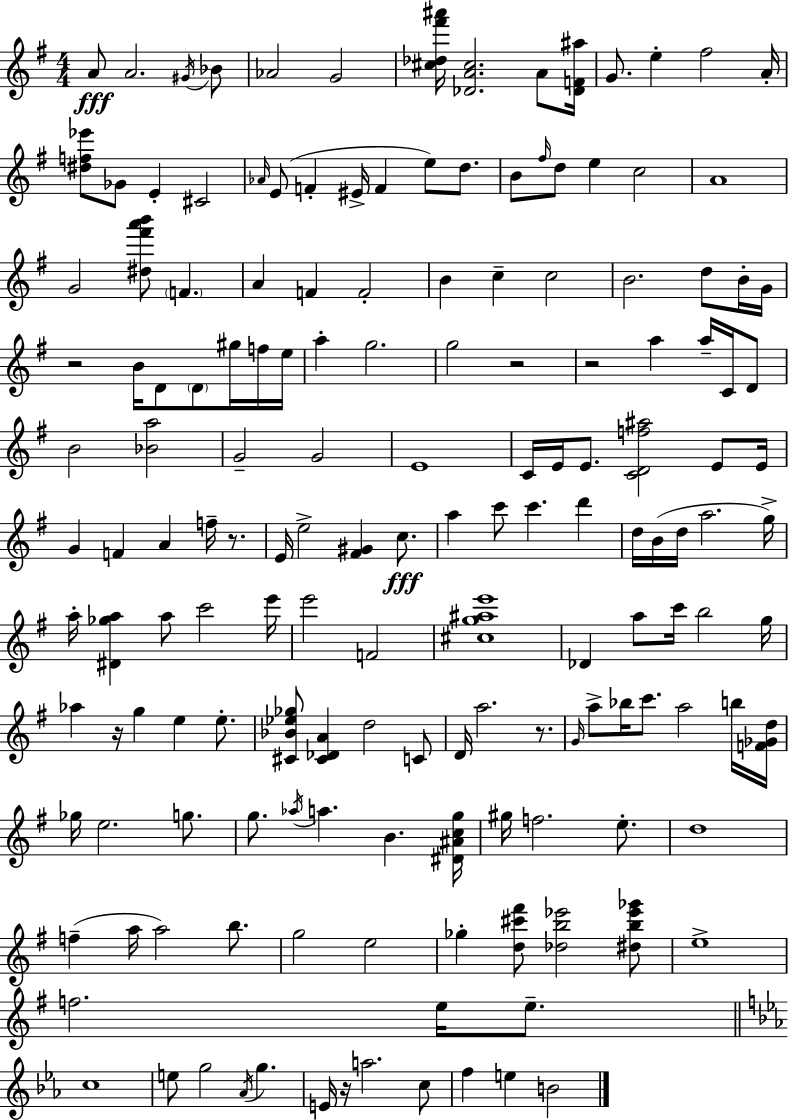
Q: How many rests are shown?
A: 7